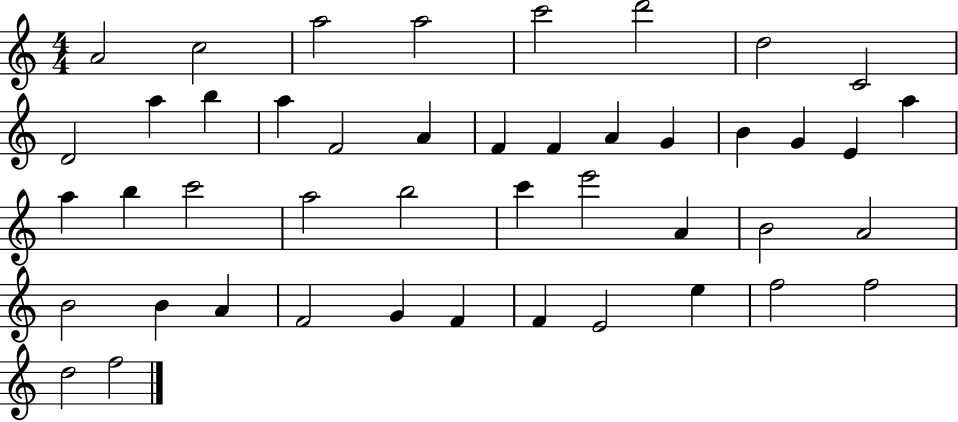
{
  \clef treble
  \numericTimeSignature
  \time 4/4
  \key c \major
  a'2 c''2 | a''2 a''2 | c'''2 d'''2 | d''2 c'2 | \break d'2 a''4 b''4 | a''4 f'2 a'4 | f'4 f'4 a'4 g'4 | b'4 g'4 e'4 a''4 | \break a''4 b''4 c'''2 | a''2 b''2 | c'''4 e'''2 a'4 | b'2 a'2 | \break b'2 b'4 a'4 | f'2 g'4 f'4 | f'4 e'2 e''4 | f''2 f''2 | \break d''2 f''2 | \bar "|."
}